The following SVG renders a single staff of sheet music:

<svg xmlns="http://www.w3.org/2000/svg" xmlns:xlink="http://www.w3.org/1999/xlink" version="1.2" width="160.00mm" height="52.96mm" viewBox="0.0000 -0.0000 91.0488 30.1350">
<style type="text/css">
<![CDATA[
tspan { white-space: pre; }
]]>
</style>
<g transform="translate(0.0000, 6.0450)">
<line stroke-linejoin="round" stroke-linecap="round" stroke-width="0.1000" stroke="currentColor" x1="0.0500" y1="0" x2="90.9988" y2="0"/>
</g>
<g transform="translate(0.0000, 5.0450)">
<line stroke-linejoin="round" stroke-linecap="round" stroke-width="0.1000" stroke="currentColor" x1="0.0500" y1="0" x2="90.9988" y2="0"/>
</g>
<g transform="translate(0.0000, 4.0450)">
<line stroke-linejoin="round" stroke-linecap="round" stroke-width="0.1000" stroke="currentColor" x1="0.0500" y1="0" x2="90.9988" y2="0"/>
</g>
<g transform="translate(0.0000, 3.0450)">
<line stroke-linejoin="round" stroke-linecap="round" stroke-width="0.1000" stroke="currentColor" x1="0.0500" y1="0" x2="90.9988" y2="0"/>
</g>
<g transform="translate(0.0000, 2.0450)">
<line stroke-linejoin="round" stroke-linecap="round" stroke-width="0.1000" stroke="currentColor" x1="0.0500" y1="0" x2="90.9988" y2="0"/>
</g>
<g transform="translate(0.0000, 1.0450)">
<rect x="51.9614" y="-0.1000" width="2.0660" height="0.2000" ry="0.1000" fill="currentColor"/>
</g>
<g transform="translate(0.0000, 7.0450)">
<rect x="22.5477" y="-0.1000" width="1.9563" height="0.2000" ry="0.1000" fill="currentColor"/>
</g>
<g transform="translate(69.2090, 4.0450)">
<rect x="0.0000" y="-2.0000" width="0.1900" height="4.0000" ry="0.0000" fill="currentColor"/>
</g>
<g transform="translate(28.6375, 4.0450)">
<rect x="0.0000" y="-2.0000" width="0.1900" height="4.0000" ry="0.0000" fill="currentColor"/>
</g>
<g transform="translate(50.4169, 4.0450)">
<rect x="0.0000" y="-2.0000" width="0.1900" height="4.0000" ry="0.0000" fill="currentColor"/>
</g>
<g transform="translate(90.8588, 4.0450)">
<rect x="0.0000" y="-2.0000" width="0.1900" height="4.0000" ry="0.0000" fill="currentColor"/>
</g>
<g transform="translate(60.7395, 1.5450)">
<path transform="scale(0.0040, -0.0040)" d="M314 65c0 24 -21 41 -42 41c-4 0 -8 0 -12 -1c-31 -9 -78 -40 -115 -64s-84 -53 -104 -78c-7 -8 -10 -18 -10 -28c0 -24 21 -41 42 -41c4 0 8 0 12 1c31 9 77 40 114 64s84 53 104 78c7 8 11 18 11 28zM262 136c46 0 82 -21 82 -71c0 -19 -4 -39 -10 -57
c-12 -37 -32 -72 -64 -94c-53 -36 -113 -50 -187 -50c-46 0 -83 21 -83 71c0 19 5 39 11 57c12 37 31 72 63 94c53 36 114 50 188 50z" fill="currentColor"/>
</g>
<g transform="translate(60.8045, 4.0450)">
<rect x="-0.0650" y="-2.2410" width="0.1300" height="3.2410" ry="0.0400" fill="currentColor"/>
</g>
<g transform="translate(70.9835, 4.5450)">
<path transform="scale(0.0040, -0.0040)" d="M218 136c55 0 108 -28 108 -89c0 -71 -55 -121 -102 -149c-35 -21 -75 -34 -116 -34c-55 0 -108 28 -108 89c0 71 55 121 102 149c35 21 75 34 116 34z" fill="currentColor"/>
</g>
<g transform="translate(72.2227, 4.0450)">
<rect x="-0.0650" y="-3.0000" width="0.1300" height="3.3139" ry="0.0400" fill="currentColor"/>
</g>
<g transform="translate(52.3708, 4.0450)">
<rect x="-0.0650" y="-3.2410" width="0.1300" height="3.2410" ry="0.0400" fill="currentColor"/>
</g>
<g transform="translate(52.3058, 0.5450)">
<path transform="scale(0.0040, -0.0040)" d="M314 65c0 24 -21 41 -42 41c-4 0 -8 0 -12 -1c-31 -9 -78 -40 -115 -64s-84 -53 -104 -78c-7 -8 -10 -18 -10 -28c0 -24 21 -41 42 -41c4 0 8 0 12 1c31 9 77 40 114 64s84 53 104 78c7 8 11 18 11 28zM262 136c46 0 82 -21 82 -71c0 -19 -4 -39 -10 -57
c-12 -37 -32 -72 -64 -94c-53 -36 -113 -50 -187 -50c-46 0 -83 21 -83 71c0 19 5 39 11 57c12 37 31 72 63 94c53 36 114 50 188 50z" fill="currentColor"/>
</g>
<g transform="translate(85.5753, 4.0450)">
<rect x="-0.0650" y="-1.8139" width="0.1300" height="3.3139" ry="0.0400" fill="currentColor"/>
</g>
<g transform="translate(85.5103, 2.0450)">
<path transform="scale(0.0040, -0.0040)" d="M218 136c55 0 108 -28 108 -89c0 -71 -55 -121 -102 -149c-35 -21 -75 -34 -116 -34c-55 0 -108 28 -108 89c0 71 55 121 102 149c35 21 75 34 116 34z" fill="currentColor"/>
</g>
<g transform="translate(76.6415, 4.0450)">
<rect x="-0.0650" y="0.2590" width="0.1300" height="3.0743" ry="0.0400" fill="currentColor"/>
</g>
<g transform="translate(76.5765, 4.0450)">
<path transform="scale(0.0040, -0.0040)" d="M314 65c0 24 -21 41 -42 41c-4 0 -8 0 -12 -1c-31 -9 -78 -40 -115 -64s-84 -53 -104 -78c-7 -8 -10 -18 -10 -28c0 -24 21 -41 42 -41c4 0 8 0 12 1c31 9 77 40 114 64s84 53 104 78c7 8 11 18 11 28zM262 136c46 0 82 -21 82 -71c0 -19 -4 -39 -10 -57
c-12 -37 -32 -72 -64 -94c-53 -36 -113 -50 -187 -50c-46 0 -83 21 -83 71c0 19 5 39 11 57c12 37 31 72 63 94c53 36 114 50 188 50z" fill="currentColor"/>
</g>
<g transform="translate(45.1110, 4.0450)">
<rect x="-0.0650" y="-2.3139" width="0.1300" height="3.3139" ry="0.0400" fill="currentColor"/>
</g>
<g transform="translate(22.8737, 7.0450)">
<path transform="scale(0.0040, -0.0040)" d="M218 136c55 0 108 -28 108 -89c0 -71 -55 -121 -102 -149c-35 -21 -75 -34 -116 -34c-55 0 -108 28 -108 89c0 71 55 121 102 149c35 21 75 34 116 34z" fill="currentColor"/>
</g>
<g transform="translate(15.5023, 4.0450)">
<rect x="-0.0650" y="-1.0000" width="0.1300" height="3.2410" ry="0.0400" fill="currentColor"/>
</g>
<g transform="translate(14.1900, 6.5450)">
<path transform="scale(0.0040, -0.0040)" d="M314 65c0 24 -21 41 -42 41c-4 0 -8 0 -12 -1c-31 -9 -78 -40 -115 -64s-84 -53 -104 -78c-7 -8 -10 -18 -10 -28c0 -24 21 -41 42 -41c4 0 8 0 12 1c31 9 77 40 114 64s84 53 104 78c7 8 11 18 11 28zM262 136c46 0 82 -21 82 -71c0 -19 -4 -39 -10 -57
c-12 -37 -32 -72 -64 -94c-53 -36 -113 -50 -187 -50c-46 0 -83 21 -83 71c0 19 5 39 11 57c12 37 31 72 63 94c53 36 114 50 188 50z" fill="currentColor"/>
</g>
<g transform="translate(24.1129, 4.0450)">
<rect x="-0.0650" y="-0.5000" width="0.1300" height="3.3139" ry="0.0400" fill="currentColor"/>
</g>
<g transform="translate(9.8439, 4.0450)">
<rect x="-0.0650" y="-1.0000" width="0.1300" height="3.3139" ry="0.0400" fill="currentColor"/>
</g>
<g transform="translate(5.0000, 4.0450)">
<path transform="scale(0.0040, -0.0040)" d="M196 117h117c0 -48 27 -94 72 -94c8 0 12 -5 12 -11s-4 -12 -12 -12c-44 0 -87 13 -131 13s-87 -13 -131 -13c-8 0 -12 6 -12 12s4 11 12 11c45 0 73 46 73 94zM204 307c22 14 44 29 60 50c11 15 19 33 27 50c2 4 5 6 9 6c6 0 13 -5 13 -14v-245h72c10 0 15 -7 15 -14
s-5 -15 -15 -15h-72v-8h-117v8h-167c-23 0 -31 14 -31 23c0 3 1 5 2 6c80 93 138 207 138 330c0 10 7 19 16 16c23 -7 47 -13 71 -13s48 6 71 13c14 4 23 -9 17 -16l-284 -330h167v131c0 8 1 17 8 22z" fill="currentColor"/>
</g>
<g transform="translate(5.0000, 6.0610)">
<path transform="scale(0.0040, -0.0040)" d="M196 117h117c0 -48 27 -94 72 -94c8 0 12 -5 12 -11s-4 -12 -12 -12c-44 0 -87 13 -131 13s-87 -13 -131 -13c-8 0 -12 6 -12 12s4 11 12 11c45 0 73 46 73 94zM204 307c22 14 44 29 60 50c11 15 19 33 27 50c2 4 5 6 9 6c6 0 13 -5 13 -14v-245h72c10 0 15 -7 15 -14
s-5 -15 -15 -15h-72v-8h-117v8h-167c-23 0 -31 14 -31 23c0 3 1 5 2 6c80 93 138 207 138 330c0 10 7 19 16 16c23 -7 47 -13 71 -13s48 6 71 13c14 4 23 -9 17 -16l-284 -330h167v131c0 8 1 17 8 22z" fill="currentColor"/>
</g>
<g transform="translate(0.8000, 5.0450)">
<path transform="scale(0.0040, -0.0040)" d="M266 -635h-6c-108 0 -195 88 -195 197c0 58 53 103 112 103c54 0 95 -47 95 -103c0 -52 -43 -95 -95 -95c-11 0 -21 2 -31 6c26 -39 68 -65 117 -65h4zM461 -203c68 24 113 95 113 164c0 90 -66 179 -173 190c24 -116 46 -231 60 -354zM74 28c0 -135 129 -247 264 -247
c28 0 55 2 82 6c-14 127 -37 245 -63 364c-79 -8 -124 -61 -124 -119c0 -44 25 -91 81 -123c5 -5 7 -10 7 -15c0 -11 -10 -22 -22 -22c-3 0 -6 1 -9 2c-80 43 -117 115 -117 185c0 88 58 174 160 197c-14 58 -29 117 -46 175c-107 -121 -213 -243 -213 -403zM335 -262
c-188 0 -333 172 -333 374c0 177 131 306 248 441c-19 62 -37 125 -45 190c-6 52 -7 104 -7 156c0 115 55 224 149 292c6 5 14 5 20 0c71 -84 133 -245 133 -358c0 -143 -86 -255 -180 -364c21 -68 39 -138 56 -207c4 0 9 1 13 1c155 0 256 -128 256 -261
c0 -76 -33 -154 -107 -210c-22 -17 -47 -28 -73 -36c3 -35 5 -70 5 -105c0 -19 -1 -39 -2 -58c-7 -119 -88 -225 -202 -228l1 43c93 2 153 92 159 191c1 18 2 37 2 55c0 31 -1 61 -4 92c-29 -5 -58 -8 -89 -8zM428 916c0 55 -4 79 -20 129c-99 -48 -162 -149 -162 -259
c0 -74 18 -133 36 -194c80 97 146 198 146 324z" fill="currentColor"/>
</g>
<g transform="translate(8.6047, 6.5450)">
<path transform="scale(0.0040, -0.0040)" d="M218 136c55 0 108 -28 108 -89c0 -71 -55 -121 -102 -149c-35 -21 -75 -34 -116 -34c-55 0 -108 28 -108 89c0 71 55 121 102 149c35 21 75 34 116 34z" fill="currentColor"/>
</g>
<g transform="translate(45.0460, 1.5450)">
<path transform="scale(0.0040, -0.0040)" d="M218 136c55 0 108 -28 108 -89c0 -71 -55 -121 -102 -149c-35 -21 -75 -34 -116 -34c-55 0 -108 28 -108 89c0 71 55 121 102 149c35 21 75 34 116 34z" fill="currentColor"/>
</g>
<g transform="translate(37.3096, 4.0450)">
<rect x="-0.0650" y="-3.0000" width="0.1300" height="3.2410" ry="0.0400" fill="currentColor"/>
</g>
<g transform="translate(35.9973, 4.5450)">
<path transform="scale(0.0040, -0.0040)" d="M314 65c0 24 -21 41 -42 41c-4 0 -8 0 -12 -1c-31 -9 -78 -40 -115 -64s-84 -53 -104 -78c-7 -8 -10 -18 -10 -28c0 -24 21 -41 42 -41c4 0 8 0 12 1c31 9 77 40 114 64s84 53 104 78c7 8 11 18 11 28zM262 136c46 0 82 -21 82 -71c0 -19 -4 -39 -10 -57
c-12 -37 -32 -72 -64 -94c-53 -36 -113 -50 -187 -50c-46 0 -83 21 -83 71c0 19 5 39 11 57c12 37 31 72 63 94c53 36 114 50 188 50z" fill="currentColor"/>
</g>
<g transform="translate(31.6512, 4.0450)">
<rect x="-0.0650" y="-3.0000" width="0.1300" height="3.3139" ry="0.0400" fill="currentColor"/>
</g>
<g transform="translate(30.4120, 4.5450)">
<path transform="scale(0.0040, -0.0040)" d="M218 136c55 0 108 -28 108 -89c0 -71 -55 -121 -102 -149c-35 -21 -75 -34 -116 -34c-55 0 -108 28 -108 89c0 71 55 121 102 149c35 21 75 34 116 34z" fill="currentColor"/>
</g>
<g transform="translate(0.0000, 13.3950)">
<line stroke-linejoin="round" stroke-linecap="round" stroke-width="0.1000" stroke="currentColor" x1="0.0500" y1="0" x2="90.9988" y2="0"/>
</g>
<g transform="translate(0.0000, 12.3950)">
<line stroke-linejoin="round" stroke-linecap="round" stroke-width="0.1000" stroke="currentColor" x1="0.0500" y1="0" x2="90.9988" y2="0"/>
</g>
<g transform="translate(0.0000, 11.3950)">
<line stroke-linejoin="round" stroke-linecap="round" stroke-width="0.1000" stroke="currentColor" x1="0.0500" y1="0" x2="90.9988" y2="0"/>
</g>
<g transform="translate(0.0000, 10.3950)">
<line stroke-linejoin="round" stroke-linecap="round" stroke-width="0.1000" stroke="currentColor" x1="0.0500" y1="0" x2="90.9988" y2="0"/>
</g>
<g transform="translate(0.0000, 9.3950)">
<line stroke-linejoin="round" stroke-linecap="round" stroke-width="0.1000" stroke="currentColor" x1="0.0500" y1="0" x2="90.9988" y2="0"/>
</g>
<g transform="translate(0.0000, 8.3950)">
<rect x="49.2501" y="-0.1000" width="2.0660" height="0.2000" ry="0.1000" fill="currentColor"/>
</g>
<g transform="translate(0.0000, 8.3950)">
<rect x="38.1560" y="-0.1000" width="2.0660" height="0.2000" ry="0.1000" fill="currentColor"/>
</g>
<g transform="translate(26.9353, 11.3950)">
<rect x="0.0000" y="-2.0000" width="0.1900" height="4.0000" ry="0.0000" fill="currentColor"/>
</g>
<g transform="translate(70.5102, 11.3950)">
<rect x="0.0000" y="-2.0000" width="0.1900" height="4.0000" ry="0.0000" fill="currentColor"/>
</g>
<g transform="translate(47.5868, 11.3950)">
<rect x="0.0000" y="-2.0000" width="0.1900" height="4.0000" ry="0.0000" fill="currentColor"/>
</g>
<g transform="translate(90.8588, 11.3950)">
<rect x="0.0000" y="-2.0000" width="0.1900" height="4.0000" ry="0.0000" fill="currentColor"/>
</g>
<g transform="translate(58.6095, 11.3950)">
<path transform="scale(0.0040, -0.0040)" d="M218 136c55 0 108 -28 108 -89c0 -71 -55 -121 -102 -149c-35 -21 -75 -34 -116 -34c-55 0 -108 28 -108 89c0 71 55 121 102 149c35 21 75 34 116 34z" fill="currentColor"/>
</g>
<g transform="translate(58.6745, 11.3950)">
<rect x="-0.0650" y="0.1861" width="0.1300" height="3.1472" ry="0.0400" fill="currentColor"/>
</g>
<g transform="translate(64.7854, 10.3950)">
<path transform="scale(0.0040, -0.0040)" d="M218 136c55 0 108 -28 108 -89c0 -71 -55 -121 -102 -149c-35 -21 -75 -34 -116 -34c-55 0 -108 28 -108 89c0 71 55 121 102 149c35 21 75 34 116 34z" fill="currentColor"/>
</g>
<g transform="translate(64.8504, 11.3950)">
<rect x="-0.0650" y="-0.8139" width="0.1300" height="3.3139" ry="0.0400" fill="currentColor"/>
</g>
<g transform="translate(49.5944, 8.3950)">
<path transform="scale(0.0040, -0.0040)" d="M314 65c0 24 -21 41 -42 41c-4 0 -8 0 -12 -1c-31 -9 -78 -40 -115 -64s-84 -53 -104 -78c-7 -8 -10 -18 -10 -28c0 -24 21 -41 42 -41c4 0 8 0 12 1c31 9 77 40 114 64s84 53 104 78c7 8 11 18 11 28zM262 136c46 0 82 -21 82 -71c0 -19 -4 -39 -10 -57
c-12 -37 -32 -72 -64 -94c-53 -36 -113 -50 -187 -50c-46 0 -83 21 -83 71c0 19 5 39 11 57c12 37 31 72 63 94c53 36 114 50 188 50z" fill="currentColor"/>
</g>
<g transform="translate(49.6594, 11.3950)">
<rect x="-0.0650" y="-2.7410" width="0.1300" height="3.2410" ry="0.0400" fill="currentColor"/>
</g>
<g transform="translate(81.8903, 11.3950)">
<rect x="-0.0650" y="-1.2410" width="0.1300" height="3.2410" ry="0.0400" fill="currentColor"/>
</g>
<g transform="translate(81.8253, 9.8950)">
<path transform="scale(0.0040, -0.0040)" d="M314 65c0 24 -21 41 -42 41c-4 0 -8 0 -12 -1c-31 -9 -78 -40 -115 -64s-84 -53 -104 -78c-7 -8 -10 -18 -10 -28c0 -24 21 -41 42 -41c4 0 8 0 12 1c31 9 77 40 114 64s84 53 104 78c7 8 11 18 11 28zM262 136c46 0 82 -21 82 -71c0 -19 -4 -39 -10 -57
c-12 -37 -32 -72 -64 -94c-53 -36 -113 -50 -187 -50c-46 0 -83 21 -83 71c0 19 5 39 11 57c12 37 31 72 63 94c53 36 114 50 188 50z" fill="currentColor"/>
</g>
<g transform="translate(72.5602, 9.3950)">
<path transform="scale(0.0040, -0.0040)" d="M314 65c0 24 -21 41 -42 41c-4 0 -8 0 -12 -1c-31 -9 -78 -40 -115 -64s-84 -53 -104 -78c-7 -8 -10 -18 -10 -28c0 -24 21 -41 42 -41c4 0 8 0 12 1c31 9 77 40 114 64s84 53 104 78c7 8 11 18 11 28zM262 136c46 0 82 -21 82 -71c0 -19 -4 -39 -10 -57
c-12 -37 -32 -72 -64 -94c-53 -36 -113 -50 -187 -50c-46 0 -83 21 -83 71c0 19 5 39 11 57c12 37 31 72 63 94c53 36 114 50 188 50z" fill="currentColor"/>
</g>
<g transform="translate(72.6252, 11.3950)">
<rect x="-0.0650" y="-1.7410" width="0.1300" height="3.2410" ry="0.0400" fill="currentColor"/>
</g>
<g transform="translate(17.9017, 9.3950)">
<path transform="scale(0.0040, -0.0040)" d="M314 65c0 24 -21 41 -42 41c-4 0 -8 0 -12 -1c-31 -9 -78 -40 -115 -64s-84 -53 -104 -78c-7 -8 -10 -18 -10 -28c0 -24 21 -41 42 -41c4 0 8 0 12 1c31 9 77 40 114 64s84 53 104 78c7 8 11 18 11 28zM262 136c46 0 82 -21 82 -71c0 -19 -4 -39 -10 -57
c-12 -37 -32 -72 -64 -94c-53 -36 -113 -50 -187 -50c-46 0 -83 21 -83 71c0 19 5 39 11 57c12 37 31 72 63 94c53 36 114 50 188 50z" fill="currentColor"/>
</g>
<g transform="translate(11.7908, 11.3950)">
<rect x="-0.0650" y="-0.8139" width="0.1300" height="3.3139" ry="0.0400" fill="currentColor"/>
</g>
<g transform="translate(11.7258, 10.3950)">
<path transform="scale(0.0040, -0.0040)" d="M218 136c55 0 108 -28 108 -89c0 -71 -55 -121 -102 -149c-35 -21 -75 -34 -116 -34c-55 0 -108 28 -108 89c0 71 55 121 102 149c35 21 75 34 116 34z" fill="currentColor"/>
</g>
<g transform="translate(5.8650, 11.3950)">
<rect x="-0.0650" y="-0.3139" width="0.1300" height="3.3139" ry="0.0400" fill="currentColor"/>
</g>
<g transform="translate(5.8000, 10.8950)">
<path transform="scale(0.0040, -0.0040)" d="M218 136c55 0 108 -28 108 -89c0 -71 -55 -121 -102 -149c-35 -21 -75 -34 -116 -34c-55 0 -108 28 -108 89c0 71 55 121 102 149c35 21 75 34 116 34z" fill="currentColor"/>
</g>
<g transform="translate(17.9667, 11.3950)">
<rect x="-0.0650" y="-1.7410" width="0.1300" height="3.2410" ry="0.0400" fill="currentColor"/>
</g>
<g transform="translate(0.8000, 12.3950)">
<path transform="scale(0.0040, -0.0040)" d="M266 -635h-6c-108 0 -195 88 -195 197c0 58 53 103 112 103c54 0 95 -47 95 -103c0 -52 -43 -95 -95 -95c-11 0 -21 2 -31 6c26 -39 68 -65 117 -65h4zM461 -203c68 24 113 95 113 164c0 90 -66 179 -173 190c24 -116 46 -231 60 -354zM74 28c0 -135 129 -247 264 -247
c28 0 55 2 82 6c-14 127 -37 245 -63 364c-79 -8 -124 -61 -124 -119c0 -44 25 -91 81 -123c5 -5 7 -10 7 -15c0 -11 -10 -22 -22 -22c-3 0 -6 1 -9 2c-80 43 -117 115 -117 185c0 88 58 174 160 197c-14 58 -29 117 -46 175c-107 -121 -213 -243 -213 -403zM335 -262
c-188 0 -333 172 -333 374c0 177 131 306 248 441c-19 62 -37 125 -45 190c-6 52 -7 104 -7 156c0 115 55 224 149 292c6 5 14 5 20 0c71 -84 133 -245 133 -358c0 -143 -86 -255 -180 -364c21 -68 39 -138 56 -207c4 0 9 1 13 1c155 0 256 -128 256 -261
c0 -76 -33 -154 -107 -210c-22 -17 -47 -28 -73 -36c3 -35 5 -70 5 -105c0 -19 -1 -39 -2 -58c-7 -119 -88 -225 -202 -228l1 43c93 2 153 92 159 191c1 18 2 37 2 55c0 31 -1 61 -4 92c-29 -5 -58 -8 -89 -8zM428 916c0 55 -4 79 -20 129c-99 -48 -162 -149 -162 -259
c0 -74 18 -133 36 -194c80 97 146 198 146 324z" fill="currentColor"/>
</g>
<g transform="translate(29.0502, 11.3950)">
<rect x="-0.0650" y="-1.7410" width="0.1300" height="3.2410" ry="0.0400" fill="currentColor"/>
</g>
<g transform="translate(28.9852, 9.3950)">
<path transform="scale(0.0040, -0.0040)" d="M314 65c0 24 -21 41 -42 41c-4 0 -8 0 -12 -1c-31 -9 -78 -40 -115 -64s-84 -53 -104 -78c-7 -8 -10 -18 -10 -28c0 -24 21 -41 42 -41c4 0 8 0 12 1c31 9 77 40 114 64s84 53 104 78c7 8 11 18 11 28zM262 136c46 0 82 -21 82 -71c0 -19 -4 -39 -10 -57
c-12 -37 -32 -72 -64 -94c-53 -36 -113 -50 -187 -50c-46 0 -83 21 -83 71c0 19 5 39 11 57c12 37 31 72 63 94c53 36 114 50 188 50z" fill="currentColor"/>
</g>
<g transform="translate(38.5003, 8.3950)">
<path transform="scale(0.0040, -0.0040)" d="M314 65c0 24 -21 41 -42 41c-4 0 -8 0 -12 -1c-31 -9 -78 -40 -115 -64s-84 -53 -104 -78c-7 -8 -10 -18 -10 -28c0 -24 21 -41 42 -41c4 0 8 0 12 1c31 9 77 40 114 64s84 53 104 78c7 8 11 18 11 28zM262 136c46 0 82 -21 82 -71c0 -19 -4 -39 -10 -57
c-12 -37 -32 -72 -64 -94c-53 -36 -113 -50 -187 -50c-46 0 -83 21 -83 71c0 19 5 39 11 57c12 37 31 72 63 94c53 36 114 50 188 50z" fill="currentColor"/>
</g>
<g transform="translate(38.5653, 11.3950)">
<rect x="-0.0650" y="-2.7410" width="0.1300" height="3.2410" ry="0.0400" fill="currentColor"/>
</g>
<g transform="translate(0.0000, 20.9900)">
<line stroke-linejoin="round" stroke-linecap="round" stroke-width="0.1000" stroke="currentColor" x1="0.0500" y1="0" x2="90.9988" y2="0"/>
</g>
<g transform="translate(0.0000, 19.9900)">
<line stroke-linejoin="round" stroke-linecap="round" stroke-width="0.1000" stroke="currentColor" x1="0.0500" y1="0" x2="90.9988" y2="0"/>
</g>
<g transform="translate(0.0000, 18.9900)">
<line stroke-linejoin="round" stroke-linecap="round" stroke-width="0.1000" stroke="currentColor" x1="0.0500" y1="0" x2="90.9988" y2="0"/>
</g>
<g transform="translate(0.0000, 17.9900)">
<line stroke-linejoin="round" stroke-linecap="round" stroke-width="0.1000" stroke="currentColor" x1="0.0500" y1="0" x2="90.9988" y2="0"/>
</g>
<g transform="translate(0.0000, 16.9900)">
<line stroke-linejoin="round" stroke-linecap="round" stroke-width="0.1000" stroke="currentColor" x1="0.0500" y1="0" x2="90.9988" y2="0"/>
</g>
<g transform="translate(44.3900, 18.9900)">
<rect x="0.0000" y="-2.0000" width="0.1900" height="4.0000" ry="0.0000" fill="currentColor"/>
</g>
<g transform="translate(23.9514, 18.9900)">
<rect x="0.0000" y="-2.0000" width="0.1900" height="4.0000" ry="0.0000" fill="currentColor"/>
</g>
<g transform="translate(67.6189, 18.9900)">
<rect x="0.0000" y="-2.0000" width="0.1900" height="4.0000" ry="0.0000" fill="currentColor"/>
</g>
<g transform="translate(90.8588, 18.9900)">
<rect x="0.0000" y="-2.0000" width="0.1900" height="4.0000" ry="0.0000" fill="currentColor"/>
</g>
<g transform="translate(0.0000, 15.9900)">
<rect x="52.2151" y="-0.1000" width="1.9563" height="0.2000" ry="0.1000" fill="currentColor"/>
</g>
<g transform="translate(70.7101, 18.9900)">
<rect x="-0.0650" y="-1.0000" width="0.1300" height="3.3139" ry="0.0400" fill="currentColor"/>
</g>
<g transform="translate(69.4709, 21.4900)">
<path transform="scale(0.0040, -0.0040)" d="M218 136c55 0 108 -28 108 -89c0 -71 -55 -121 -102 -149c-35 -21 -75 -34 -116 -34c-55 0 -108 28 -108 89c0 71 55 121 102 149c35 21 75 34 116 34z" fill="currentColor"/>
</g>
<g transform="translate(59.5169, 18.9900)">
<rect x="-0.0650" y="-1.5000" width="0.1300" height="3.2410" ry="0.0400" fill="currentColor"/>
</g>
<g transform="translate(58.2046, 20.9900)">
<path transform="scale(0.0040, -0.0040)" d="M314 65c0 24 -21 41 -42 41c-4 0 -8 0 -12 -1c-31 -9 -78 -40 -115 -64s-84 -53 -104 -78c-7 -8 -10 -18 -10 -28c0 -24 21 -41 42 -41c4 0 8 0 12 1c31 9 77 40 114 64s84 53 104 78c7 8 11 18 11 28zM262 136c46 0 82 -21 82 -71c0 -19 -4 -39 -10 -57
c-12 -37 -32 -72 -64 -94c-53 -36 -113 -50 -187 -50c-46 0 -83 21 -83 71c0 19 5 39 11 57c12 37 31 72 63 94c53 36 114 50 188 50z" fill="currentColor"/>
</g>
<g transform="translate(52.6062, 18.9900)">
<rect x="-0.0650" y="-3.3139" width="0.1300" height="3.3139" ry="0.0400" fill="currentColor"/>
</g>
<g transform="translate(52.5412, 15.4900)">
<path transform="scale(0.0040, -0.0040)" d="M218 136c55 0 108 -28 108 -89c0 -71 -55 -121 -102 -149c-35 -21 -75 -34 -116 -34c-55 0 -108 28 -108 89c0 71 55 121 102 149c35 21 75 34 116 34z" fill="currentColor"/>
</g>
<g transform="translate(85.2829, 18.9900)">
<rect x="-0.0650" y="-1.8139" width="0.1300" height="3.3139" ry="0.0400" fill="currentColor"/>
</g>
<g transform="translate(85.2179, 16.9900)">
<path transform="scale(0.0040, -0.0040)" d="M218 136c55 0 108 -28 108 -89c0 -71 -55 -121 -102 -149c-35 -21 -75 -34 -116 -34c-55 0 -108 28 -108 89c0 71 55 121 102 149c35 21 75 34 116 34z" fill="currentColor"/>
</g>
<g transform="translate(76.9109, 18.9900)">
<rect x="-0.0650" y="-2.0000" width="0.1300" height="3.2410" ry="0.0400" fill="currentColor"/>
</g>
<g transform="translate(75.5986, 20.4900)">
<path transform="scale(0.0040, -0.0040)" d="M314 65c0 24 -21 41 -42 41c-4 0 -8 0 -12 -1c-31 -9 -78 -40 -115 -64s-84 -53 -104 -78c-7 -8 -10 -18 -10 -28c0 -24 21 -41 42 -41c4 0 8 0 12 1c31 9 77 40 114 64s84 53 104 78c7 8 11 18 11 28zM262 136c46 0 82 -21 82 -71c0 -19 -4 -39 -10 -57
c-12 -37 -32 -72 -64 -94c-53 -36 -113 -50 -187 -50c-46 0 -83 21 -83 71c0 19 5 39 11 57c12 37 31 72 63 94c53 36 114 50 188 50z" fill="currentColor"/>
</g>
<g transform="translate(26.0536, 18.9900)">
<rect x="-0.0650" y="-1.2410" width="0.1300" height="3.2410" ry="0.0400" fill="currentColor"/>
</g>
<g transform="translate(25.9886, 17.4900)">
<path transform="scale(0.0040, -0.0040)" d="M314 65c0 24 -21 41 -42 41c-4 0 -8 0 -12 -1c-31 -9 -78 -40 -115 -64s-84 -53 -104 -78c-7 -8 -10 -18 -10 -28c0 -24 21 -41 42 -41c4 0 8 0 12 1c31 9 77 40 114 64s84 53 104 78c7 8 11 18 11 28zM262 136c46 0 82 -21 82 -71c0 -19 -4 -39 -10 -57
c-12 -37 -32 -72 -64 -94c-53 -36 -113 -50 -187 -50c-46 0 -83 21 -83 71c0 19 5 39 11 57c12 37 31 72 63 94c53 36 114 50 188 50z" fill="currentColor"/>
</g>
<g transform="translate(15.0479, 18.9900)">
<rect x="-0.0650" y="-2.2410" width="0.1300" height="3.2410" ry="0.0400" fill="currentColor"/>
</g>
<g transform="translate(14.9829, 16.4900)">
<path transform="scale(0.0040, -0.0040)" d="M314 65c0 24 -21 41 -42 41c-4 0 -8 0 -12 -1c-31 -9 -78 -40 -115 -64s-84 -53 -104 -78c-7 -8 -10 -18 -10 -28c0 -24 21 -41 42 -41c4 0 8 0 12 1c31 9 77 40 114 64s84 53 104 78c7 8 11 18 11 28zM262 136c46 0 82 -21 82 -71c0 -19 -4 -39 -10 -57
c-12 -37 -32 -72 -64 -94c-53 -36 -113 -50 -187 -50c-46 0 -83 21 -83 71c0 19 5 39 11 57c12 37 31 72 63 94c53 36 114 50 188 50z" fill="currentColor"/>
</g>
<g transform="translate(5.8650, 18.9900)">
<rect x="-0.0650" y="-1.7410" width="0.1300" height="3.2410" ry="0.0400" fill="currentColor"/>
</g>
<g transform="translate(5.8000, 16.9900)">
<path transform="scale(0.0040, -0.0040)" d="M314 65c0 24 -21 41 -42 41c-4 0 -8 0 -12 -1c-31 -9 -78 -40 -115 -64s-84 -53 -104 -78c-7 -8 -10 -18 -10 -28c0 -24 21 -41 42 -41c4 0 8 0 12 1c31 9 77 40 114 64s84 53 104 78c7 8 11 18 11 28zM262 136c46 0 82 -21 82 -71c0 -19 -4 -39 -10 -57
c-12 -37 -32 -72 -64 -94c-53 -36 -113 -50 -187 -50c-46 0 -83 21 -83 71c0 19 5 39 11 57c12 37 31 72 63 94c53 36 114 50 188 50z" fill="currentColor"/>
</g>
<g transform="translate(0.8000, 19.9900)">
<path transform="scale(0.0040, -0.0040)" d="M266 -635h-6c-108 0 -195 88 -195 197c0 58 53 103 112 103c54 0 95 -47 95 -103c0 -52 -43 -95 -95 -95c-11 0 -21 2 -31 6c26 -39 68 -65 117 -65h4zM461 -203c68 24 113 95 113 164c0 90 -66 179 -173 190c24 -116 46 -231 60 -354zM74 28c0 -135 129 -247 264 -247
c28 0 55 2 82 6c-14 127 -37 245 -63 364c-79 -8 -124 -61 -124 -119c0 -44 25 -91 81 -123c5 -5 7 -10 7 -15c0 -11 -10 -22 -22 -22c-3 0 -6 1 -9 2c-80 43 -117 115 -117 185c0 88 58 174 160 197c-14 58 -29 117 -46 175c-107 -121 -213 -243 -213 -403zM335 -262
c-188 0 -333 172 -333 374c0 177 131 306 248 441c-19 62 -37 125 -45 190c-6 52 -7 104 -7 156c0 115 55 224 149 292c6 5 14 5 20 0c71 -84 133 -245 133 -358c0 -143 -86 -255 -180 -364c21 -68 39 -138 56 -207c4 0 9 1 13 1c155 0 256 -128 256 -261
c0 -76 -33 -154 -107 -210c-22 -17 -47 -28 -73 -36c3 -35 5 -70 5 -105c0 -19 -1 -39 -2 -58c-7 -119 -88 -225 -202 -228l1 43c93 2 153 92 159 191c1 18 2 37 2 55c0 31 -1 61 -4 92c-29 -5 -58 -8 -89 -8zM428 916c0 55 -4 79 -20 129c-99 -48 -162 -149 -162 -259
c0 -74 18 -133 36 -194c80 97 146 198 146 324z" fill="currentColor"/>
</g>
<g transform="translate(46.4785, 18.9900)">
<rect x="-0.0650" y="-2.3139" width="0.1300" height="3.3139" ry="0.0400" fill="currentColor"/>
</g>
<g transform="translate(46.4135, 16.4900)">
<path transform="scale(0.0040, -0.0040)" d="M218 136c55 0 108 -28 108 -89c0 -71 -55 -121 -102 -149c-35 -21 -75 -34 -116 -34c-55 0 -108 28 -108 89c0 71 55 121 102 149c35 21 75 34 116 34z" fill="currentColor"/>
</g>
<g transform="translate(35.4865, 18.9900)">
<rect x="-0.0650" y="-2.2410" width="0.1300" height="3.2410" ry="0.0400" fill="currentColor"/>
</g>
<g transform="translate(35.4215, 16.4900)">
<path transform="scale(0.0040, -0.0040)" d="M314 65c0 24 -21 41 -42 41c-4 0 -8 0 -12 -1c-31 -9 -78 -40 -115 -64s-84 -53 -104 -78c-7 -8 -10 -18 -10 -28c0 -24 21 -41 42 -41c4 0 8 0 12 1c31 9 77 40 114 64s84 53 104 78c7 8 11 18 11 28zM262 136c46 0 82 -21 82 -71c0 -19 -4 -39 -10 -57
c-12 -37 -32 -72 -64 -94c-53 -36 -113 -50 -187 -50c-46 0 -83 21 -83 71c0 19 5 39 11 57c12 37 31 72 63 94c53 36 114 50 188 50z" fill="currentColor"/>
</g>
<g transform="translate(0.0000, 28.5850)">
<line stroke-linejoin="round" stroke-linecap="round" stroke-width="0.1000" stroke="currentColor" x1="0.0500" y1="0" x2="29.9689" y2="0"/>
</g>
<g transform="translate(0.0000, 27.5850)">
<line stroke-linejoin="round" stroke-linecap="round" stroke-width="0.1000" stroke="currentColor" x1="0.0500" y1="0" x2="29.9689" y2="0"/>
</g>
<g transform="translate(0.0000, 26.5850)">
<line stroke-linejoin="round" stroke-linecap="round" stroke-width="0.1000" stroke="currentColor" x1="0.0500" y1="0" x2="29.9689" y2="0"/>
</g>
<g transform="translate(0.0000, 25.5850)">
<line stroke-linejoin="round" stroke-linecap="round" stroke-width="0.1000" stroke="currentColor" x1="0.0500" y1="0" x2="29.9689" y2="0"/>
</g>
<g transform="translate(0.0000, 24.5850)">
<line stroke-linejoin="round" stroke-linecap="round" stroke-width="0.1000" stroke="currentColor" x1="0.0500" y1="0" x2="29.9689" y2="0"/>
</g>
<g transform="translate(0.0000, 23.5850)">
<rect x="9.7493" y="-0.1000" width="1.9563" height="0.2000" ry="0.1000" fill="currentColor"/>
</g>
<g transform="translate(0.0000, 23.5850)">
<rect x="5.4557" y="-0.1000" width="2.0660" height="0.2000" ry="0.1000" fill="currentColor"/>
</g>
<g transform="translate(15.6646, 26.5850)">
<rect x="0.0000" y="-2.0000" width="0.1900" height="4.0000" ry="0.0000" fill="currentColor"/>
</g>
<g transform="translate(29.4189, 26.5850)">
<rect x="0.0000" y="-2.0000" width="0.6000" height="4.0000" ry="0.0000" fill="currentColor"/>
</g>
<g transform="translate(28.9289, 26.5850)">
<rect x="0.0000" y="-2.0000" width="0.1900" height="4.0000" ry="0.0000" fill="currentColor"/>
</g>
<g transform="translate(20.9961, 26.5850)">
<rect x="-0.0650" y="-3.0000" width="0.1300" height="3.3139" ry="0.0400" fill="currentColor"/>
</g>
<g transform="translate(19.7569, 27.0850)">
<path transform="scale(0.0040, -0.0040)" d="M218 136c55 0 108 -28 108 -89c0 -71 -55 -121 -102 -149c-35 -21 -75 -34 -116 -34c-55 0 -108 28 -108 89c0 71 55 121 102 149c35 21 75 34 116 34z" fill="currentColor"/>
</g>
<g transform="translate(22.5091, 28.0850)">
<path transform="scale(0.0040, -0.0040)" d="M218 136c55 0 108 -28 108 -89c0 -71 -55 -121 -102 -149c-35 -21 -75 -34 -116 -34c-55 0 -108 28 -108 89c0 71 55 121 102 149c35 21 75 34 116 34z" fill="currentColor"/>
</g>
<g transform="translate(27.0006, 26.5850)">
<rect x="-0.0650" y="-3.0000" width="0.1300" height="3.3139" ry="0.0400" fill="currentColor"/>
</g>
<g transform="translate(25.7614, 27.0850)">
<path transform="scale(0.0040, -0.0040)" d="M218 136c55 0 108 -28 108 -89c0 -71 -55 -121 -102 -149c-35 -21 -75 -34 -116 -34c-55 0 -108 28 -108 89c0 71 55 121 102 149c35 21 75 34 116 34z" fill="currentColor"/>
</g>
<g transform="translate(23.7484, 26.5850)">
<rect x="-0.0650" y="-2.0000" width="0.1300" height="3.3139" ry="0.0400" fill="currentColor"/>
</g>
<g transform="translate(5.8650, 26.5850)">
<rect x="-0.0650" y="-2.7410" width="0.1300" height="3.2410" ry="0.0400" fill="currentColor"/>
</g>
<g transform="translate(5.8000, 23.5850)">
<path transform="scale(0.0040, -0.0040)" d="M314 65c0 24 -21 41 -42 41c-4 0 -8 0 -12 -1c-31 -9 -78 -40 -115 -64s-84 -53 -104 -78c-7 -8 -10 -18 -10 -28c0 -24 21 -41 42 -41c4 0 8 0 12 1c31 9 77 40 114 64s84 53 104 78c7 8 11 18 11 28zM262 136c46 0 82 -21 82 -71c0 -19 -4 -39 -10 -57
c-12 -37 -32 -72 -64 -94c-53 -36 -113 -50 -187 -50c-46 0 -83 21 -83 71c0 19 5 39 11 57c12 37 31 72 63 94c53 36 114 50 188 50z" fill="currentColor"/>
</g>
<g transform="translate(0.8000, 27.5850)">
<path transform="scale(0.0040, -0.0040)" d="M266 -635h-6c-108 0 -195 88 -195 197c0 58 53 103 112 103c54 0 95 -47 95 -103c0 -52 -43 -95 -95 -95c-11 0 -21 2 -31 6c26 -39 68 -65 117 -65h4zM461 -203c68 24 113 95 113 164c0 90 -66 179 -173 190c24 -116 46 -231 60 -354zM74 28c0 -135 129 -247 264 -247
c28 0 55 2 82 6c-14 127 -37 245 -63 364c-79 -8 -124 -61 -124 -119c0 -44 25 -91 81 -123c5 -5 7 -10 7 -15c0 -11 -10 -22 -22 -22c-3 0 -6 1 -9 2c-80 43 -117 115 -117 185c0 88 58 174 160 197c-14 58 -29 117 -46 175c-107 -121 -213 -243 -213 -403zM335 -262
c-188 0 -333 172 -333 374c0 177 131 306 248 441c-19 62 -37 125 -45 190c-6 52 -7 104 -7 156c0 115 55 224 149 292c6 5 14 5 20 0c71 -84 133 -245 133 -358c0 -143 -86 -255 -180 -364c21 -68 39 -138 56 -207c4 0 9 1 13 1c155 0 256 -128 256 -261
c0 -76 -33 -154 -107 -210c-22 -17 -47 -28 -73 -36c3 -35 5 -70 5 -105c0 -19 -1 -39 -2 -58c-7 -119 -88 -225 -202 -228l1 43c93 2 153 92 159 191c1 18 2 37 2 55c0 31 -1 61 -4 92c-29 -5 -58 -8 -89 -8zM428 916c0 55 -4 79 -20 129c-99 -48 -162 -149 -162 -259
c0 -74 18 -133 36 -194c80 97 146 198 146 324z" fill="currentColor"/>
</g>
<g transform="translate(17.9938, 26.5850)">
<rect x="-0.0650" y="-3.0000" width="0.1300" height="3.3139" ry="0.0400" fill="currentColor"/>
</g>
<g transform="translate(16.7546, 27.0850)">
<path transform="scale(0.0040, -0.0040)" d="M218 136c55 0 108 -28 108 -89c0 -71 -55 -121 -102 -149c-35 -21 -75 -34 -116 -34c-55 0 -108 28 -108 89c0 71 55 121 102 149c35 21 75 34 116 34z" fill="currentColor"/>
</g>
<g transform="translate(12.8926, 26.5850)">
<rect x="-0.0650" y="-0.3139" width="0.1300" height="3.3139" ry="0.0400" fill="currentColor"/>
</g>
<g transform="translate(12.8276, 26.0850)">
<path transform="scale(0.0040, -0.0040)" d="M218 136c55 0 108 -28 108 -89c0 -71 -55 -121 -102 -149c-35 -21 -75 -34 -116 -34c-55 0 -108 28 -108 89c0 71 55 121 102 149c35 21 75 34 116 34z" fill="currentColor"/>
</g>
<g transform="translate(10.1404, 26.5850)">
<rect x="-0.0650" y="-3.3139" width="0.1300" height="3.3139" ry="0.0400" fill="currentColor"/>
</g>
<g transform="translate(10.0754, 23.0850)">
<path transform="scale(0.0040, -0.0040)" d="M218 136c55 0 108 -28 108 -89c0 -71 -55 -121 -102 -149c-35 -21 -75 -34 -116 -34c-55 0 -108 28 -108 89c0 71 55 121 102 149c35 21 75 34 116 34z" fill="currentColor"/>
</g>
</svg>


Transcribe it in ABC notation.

X:1
T:
M:4/4
L:1/8
K:C
D2 D4 C2 | A2 A4 g2 | b4 g4 | A2 B4 f2 |
c2 d2 f4 | f4 a4 | a4 B2 d2 | f4 e4 |
f4 g4 | e4 g4 | g2 b2 E4 | D2 F4 f2 |
a4 b2 c2 | A2 A2 F2 A2 |]